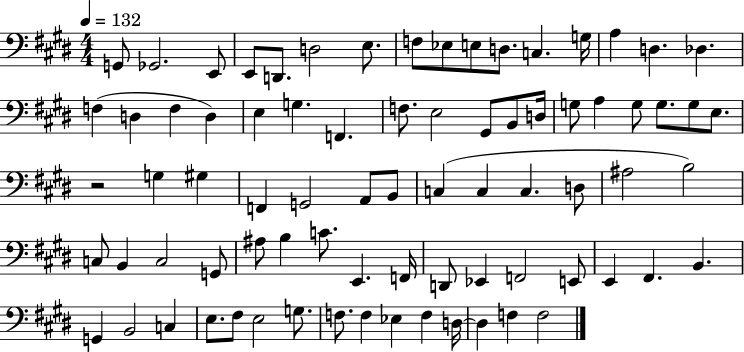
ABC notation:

X:1
T:
M:4/4
L:1/8
Q:1/4=132
K:E clef=bass
=G,, _G,,6 E,, | E,, =D,,3/2 =D,4 E,3/2 | =F, _E, =E, =D,3/2 =C,3 =G,/2 | A,2 =D,3 _D,3 |
(=F,2 =D,2 =F,2 =D,2) | E,2 =G,3 =F,,3 | =F,3/2 E,4 G,, B,, =D,/2 | =G, A,2 =G, =G,3/2 =G, E,3/2 |
z4 =G,2 ^G,2 | =F,,2 =G,,4 A,, B,, | (=C,2 =C,2 =C,3 =D, | ^A,4 B,4) |
=C, B,,2 =C,4 =G,, | ^A, B,2 =C3/2 E,,3 =F,,/2 | =D,, _E,,2 =F,,4 =E,, | E,,2 F,,3 B,,3 |
=G,,2 B,,4 =C,2 | E,3/2 F, E,4 =G,3/2 | =F,3/2 =F,2 _E,2 =F,2 =D,/2- | =D,2 =F,2 =F,4 |]